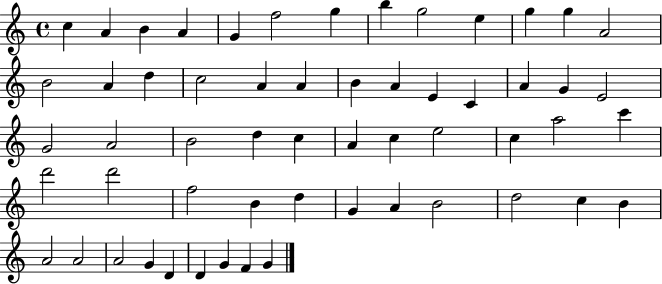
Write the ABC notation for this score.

X:1
T:
M:C
L:1/8
K:C
c2 A2 B2 A2 | G2 f4 g2 | b2 g4 e2 | g2 g2 A4 |
B4 A2 d2 | c4 A2 A2 | B2 A2 E2 C2 | A2 G2 E4 |
G4 A4 | B4 d2 c2 | A2 c2 e4 | c2 a4 c'2 |
d'4 d'4 | f4 B2 d2 | G2 A2 B4 | d4 c2 B2 |
A4 A4 | A4 G2 D2 | D2 G2 F2 G2 |]